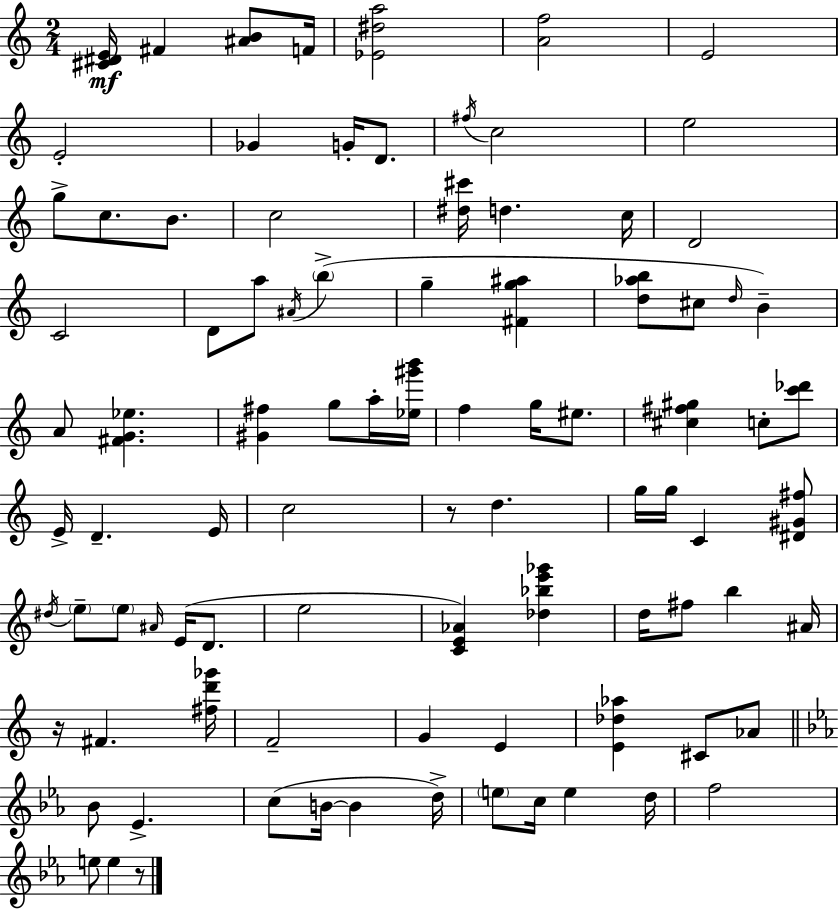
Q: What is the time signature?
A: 2/4